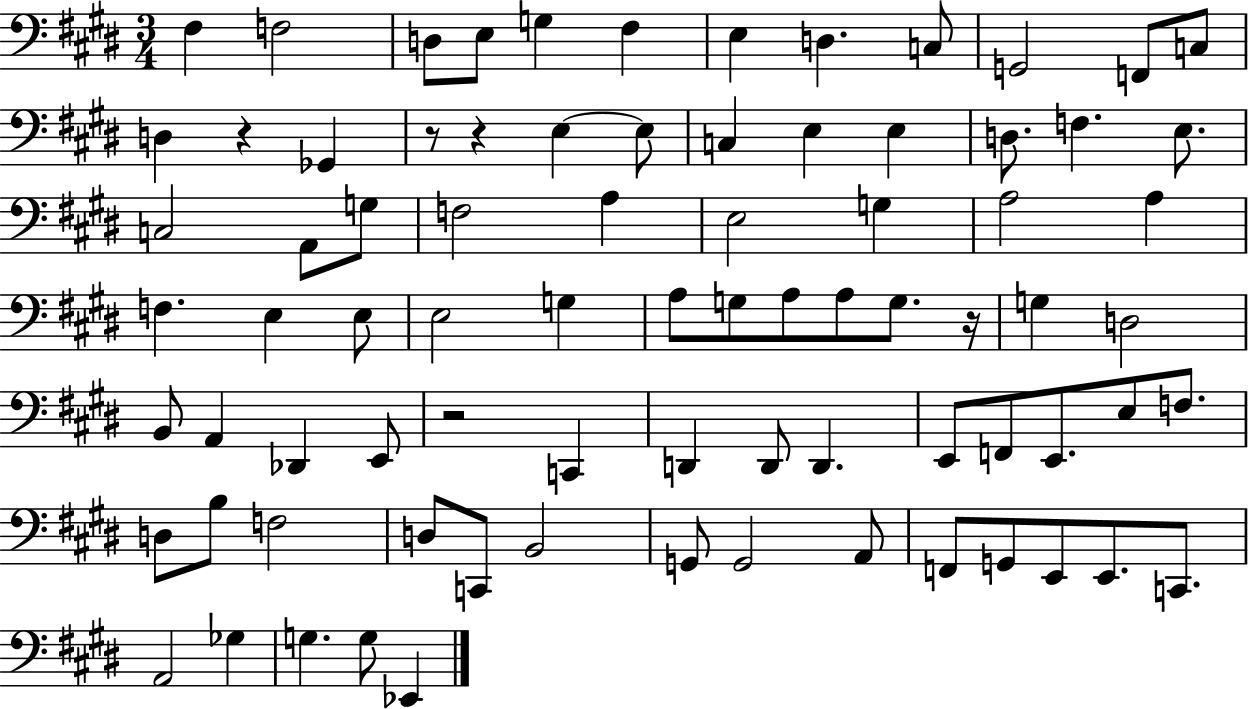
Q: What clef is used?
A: bass